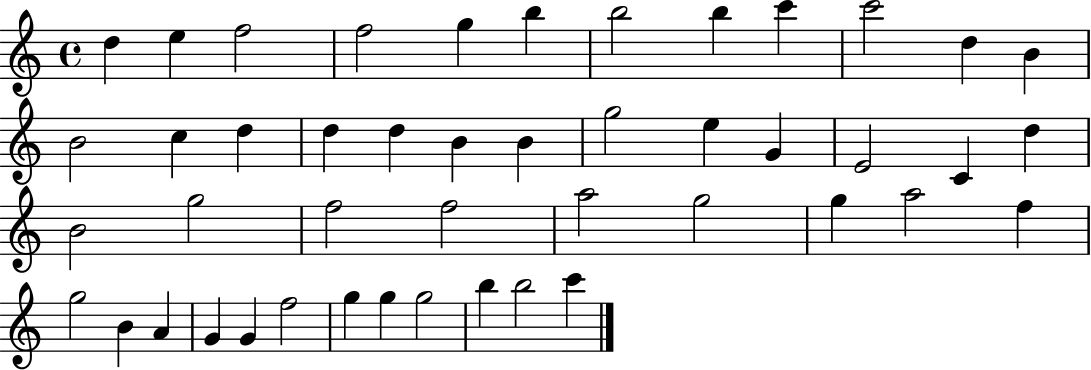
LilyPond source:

{
  \clef treble
  \time 4/4
  \defaultTimeSignature
  \key c \major
  d''4 e''4 f''2 | f''2 g''4 b''4 | b''2 b''4 c'''4 | c'''2 d''4 b'4 | \break b'2 c''4 d''4 | d''4 d''4 b'4 b'4 | g''2 e''4 g'4 | e'2 c'4 d''4 | \break b'2 g''2 | f''2 f''2 | a''2 g''2 | g''4 a''2 f''4 | \break g''2 b'4 a'4 | g'4 g'4 f''2 | g''4 g''4 g''2 | b''4 b''2 c'''4 | \break \bar "|."
}